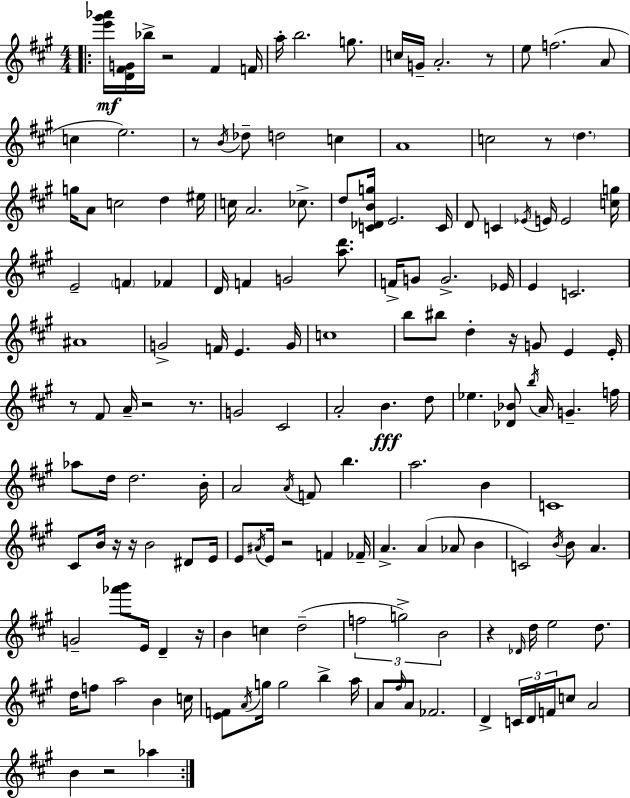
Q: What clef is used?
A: treble